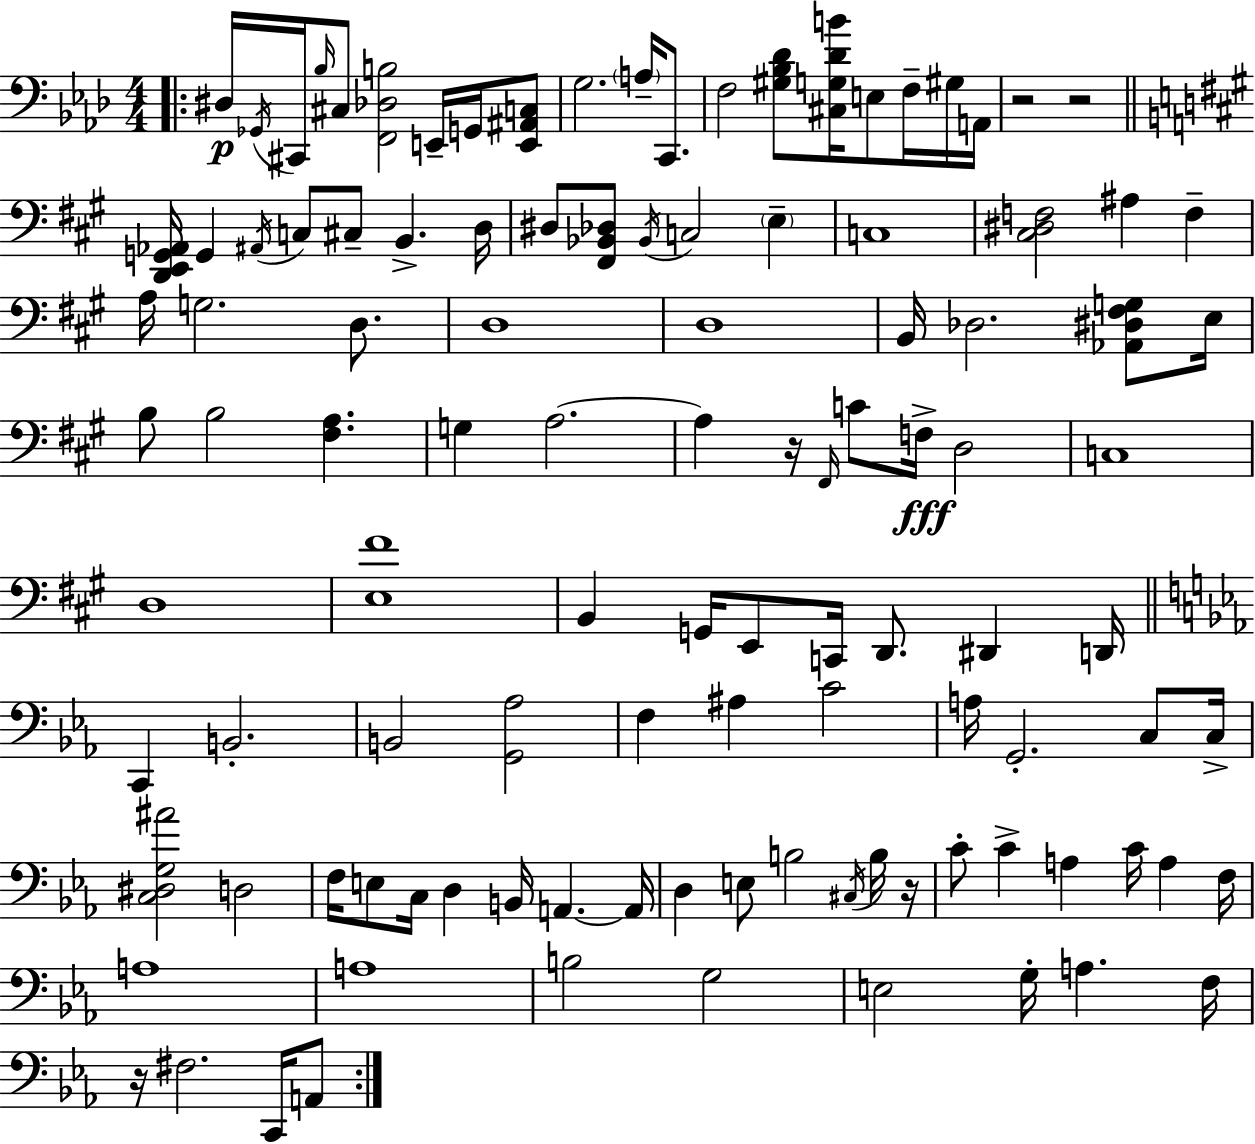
D#3/s {Gb2/s} C#2/s {Bb3/s} C#3/e [F2,Db3,B3]/h E2/s G2/s [E2,A#2,C3]/e G3/h. A3/s C2/e. F3/h [G#3,Bb3,Db4]/e [C#3,G3,Db4,B4]/s E3/e F3/s G#3/s A2/s R/h R/h [D2,E2,G2,Ab2]/s G2/q {A#2/s} C3/e C#3/e B2/q. D3/s D#3/e [F#2,Bb2,Db3]/e {Bb2/s} C3/h E3/q C3/w [C#3,D#3,F3]/h A#3/q F3/q A3/s G3/h. D3/e. D3/w D3/w B2/s Db3/h. [Ab2,D#3,F#3,G3]/e E3/s B3/e B3/h [F#3,A3]/q. G3/q A3/h. A3/q R/s {F#2/s} C4/e F3/s D3/h C3/w D3/w [E3,F#4]/w B2/q G2/s E2/e C2/s D2/e. D#2/q D2/s C2/q B2/h. B2/h [G2,Ab3]/h F3/q A#3/q C4/h A3/s G2/h. C3/e C3/s [C3,D#3,G3,A#4]/h D3/h F3/s E3/e C3/s D3/q B2/s A2/q. A2/s D3/q E3/e B3/h {C#3/s} B3/s R/s C4/e C4/q A3/q C4/s A3/q F3/s A3/w A3/w B3/h G3/h E3/h G3/s A3/q. F3/s R/s F#3/h. C2/s A2/e